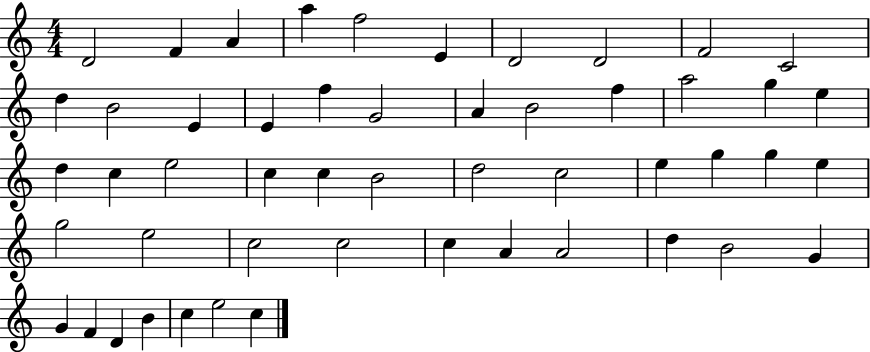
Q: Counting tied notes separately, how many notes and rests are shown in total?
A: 51